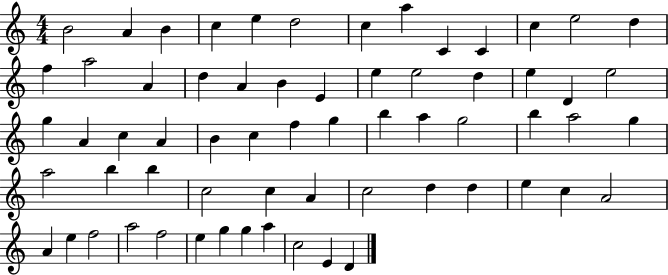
{
  \clef treble
  \numericTimeSignature
  \time 4/4
  \key c \major
  b'2 a'4 b'4 | c''4 e''4 d''2 | c''4 a''4 c'4 c'4 | c''4 e''2 d''4 | \break f''4 a''2 a'4 | d''4 a'4 b'4 e'4 | e''4 e''2 d''4 | e''4 d'4 e''2 | \break g''4 a'4 c''4 a'4 | b'4 c''4 f''4 g''4 | b''4 a''4 g''2 | b''4 a''2 g''4 | \break a''2 b''4 b''4 | c''2 c''4 a'4 | c''2 d''4 d''4 | e''4 c''4 a'2 | \break a'4 e''4 f''2 | a''2 f''2 | e''4 g''4 g''4 a''4 | c''2 e'4 d'4 | \break \bar "|."
}